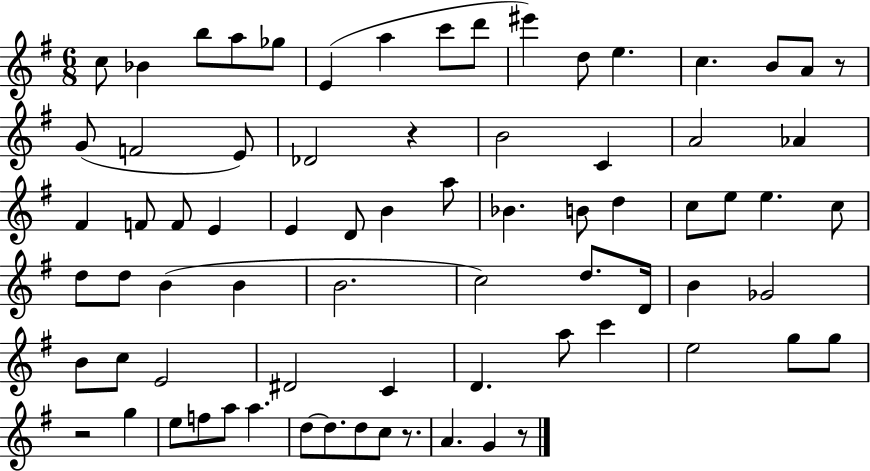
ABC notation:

X:1
T:
M:6/8
L:1/8
K:G
c _B2 =b a _g | (E2 a2 c' d' | ^e'2) d =e3 | c3 B A z |
(G =F4 E) | _D4 z2 | B4 C2 | A4 _A2 |
F2 =F =F E2 | E2 D B2 a | _B3 =B d2 | c e e3 c |
d d (B2 B2 | B6 | c4) d3/2 D/2 | B2 _G4 |
B c E4 | ^D4 C2 | D3 a c'2 | e4 g g |
z4 g2 | e =f a a3 | d- d3/2 d c z3/2 | A3 G2 z |]